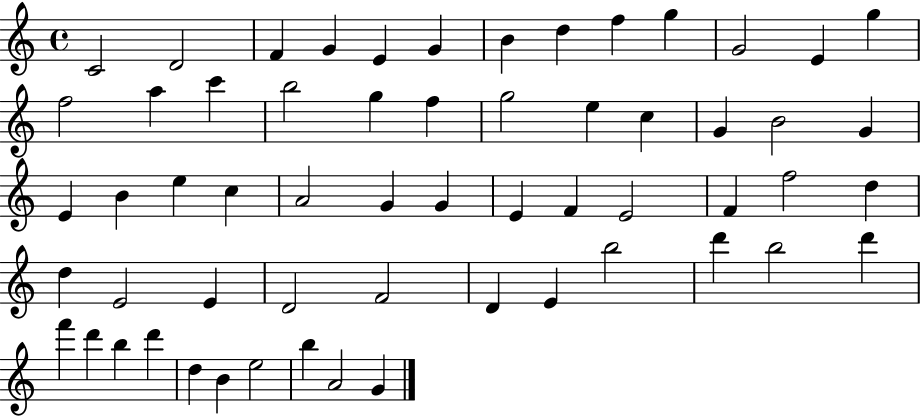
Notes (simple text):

C4/h D4/h F4/q G4/q E4/q G4/q B4/q D5/q F5/q G5/q G4/h E4/q G5/q F5/h A5/q C6/q B5/h G5/q F5/q G5/h E5/q C5/q G4/q B4/h G4/q E4/q B4/q E5/q C5/q A4/h G4/q G4/q E4/q F4/q E4/h F4/q F5/h D5/q D5/q E4/h E4/q D4/h F4/h D4/q E4/q B5/h D6/q B5/h D6/q F6/q D6/q B5/q D6/q D5/q B4/q E5/h B5/q A4/h G4/q